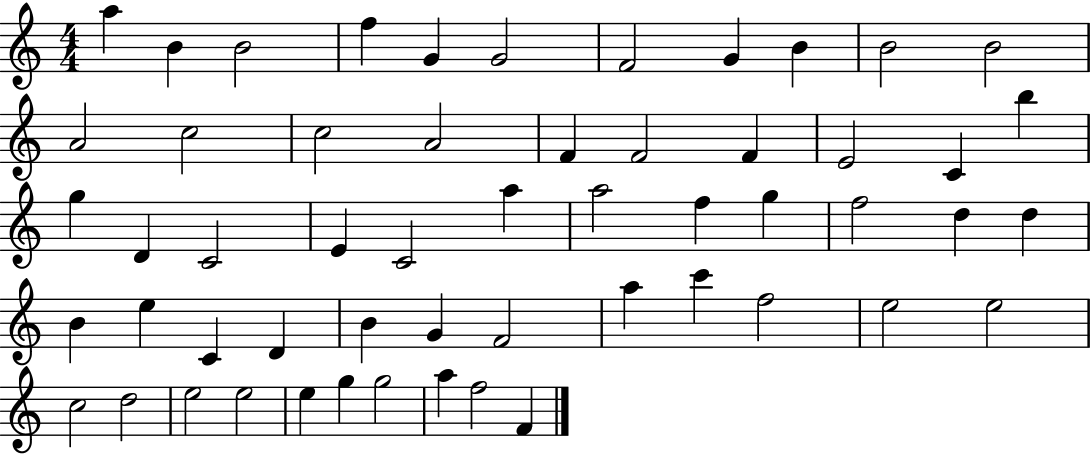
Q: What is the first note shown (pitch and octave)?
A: A5